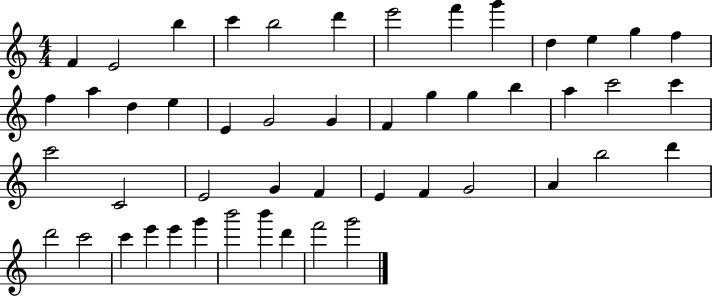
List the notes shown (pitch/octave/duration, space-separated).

F4/q E4/h B5/q C6/q B5/h D6/q E6/h F6/q G6/q D5/q E5/q G5/q F5/q F5/q A5/q D5/q E5/q E4/q G4/h G4/q F4/q G5/q G5/q B5/q A5/q C6/h C6/q C6/h C4/h E4/h G4/q F4/q E4/q F4/q G4/h A4/q B5/h D6/q D6/h C6/h C6/q E6/q E6/q G6/q B6/h B6/q D6/q F6/h G6/h